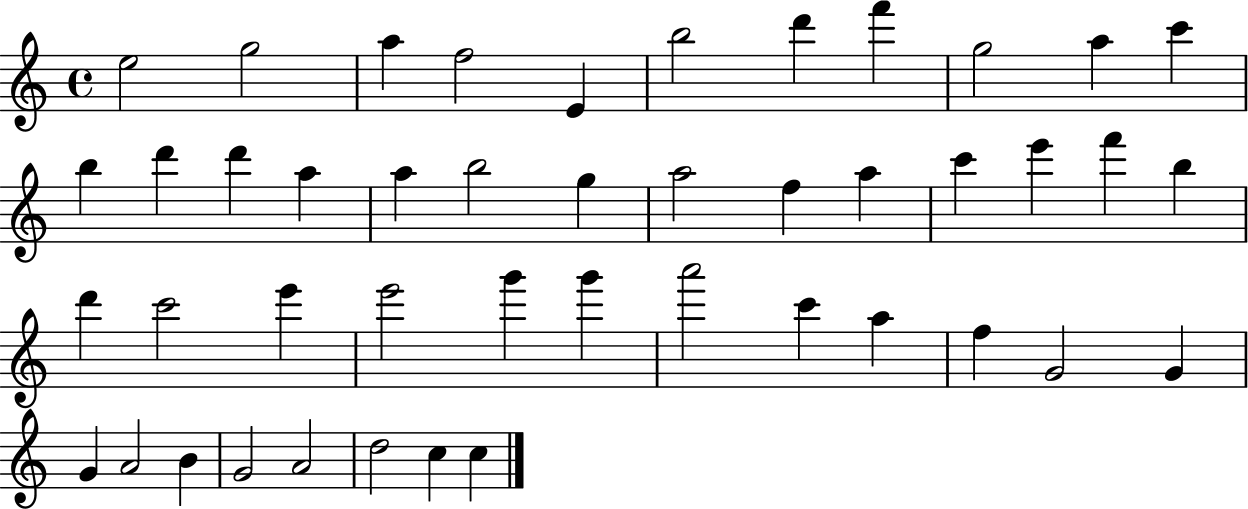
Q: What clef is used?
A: treble